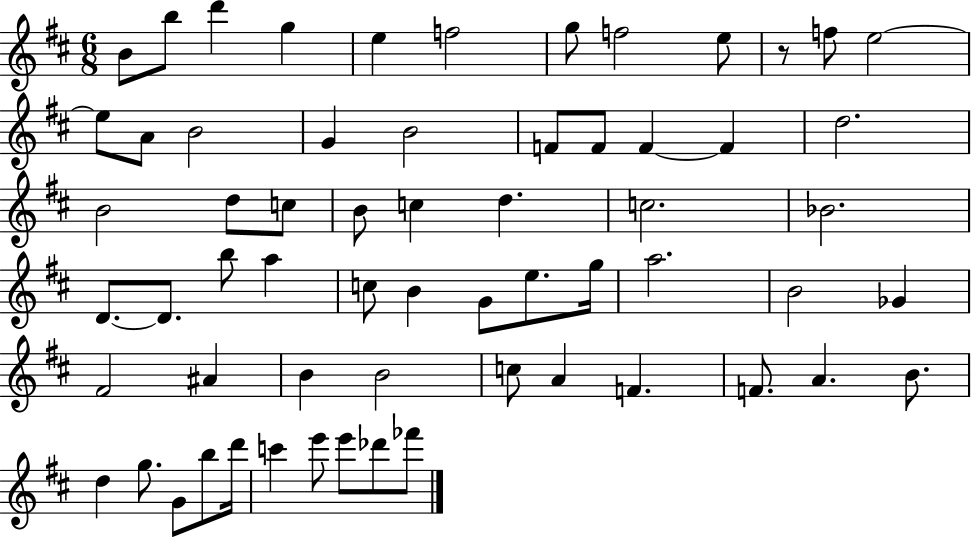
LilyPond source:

{
  \clef treble
  \numericTimeSignature
  \time 6/8
  \key d \major
  b'8 b''8 d'''4 g''4 | e''4 f''2 | g''8 f''2 e''8 | r8 f''8 e''2~ | \break e''8 a'8 b'2 | g'4 b'2 | f'8 f'8 f'4~ f'4 | d''2. | \break b'2 d''8 c''8 | b'8 c''4 d''4. | c''2. | bes'2. | \break d'8.~ d'8. b''8 a''4 | c''8 b'4 g'8 e''8. g''16 | a''2. | b'2 ges'4 | \break fis'2 ais'4 | b'4 b'2 | c''8 a'4 f'4. | f'8. a'4. b'8. | \break d''4 g''8. g'8 b''8 d'''16 | c'''4 e'''8 e'''8 des'''8 fes'''8 | \bar "|."
}